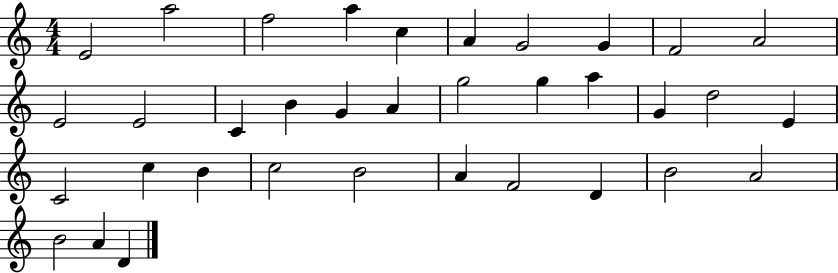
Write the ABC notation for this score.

X:1
T:
M:4/4
L:1/8
K:C
E4 a4 | f4 a2 c2 | A2 G4 G2 | F4 A4 |
E4 E4 | C2 B2 G2 A2 | g4 g2 a2 | G2 d4 E2 |
C4 c2 B2 | c4 B4 | A2 F4 D2 | B4 A4 |
B4 A2 D2 |]